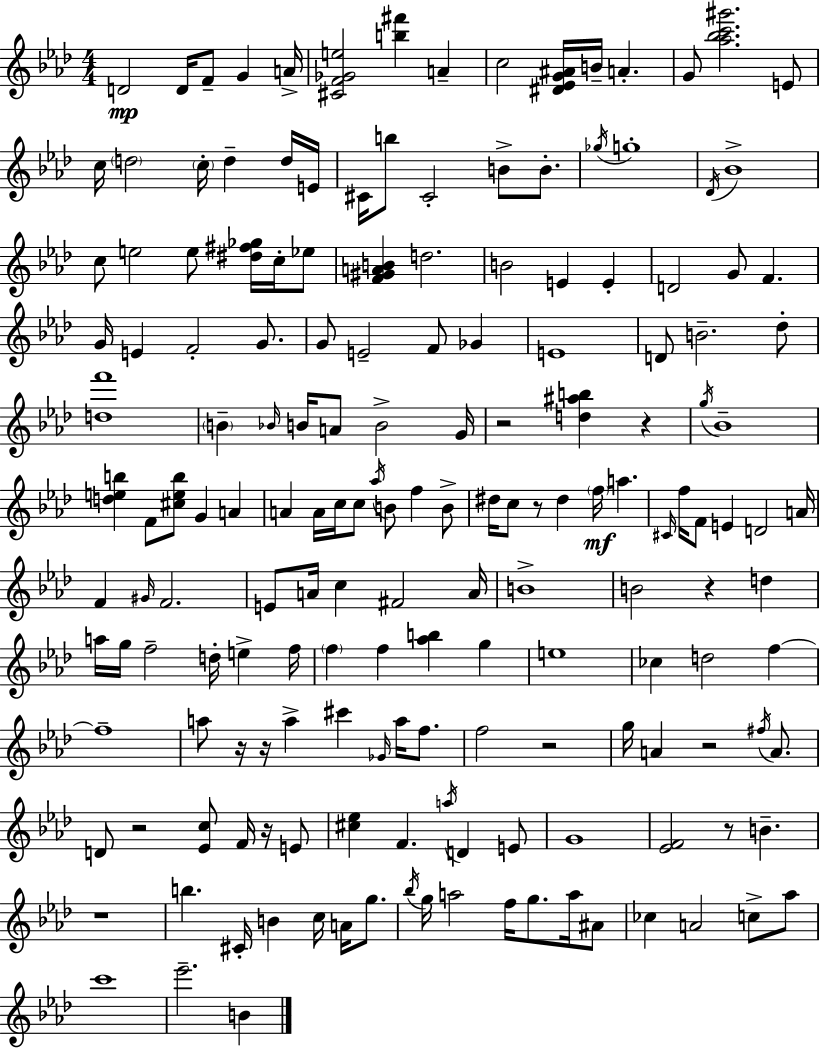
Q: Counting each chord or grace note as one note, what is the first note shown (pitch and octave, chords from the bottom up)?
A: D4